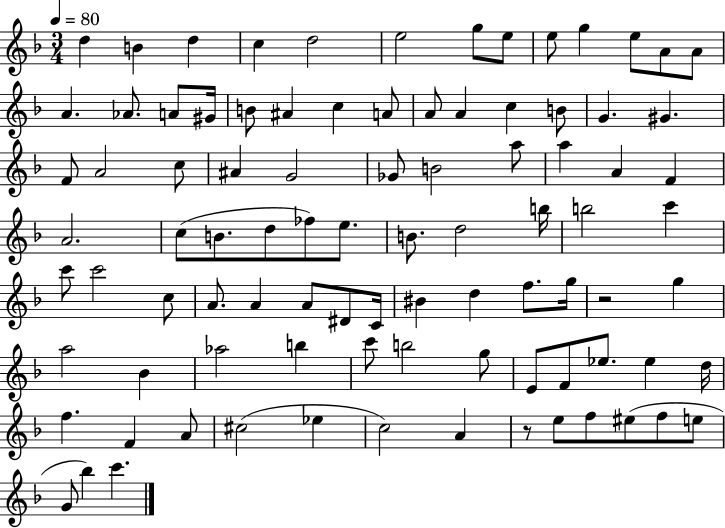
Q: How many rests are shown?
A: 2